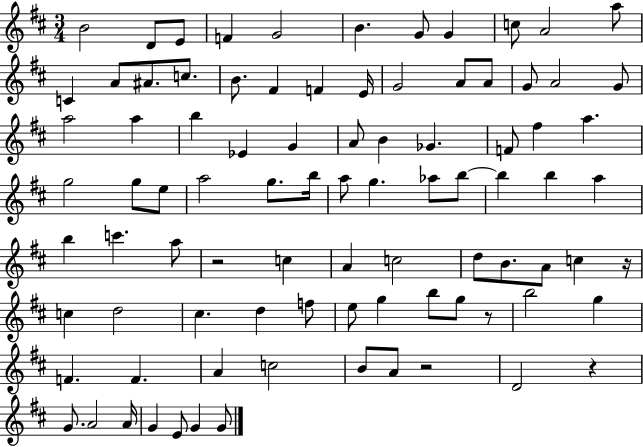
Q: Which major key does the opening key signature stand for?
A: D major